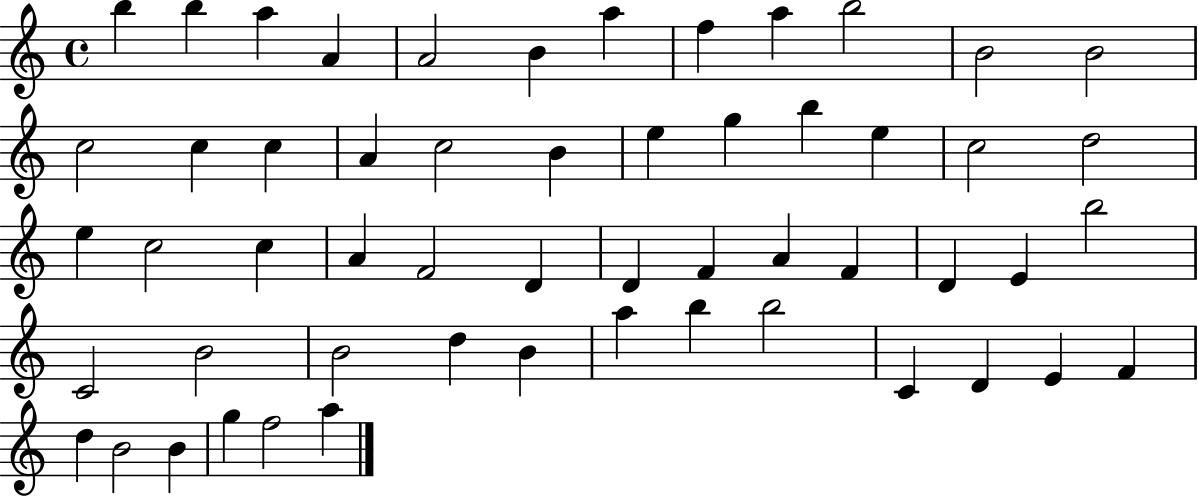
X:1
T:
M:C
L:1/8
K:C
b2 b2 a2 A2 | A4 B2 a2 | f2 a2 b4 | B4 B4 |
c4 c2 c2 | A2 c4 B2 | e2 g2 b2 e2 | c4 d4 |
e2 c4 c2 | A2 F4 D2 | D2 F2 A2 F2 | D2 E2 b4 |
C4 B4 | B4 d2 B2 | a2 b2 b4 | C2 D2 E2 F2 |
d2 B4 B2 | g2 f4 a2 |]